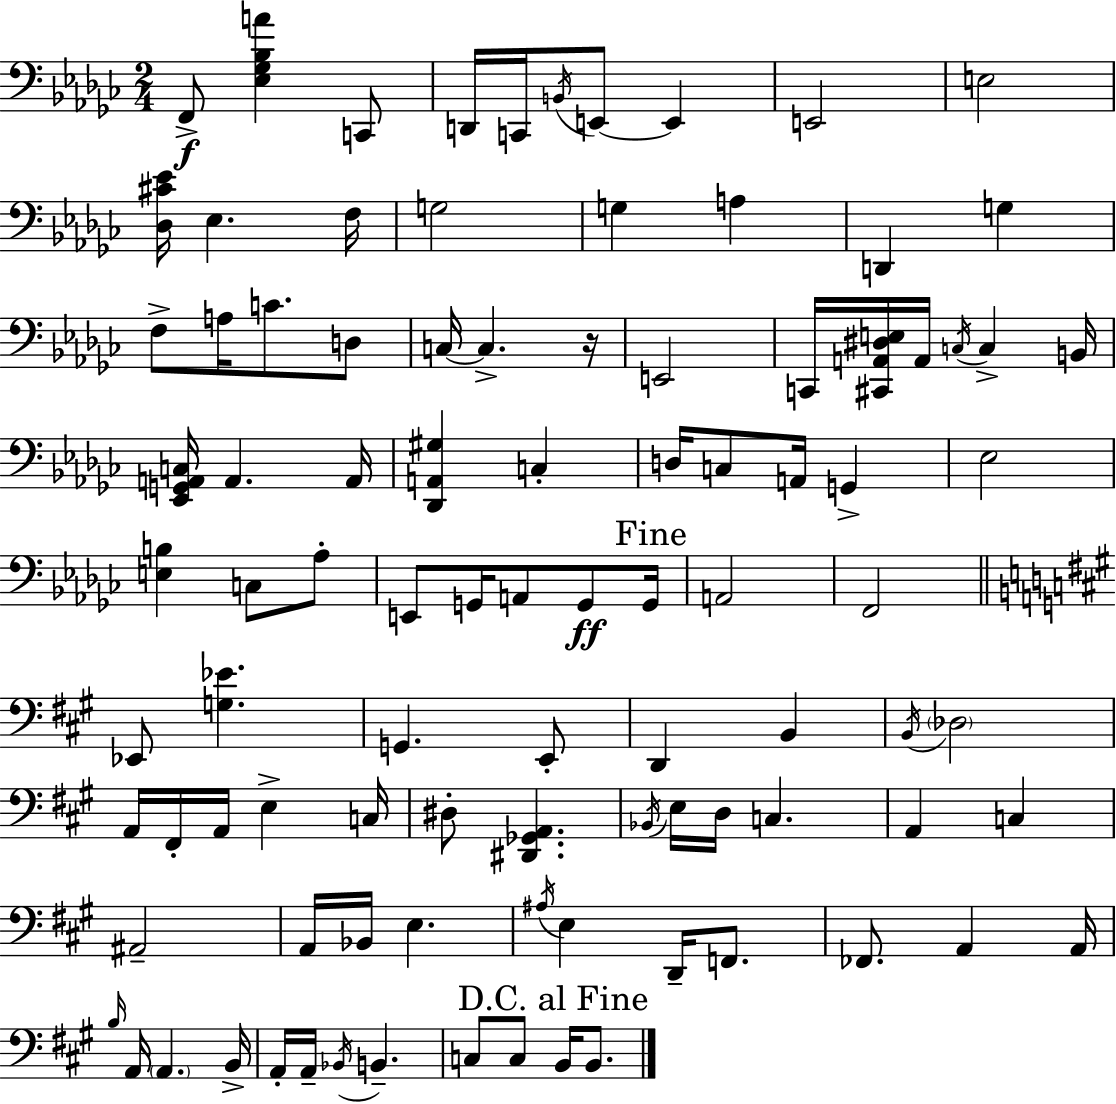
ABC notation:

X:1
T:
M:2/4
L:1/8
K:Ebm clef=bass
!f!!accent!F,, [E,G,B,=A]2 =C,, | =D,,/2 =C,,/2 {/=B,,/2} =E,,- =E,,2 | =E,,4 | =E,4 |
[D,^CE]/2 E,3 F,/2 | =G,4 | =G,2 =A,2 | =D,,2 =G,2 |
!accent!F, =A,/2 =C3/2 =D, | =C,/2- !accent!=C,3 z/2 | =E,,4 | =C,,/2 [^C,,=A,,^D,=E,]/2 =A,,/2 {/=C,/2} !accent!=C,2 =B,,/2 |
[E,,=G,,=A,,=C,]/2 =A,,3 =A,,/2 | [D,,=A,,^G,]2 .=C,2 | =D,/2 =C, =A,,/2 !accent!=G,,2 | E,4 |
[=E,=B,]2 =C, .A, | =E,, =G,,/2 =A,, !ff!=G,, =G,,/2 "^Fine"| =A,,4 | F,,4 ||
K:A clef=bass
_E,, [=G,_E]3 | =G,,3 .E,, | D,,2 B,,2 | {/B,,/2} _D,4 |
A,,/2 .F,,/2 A,,/2 !accent!E,2 =C,/2 | .^D, [^D,,_G,,A,,]3 | {/_B,,/2} E,/2 D,/2 =C,3 | A,,2 =C,2 |
!tenuto!^A,,4 | A,,/2 _B,,/2 E,3 | {/^A,/2} E,2 !tenuto!D,,/2 =F,,3/2 | _F,,3/2 A,,2 A,,/2 |
{B,/2} A,,/2 A,,3 !accent!B,,/2 | .A,,/2 !tenuto!A,,/2 {/_B,,/2} !tenuto!=B,,3 | =C, =C, B,,/2 B,,3/2 "^D.C. al Fine"|]